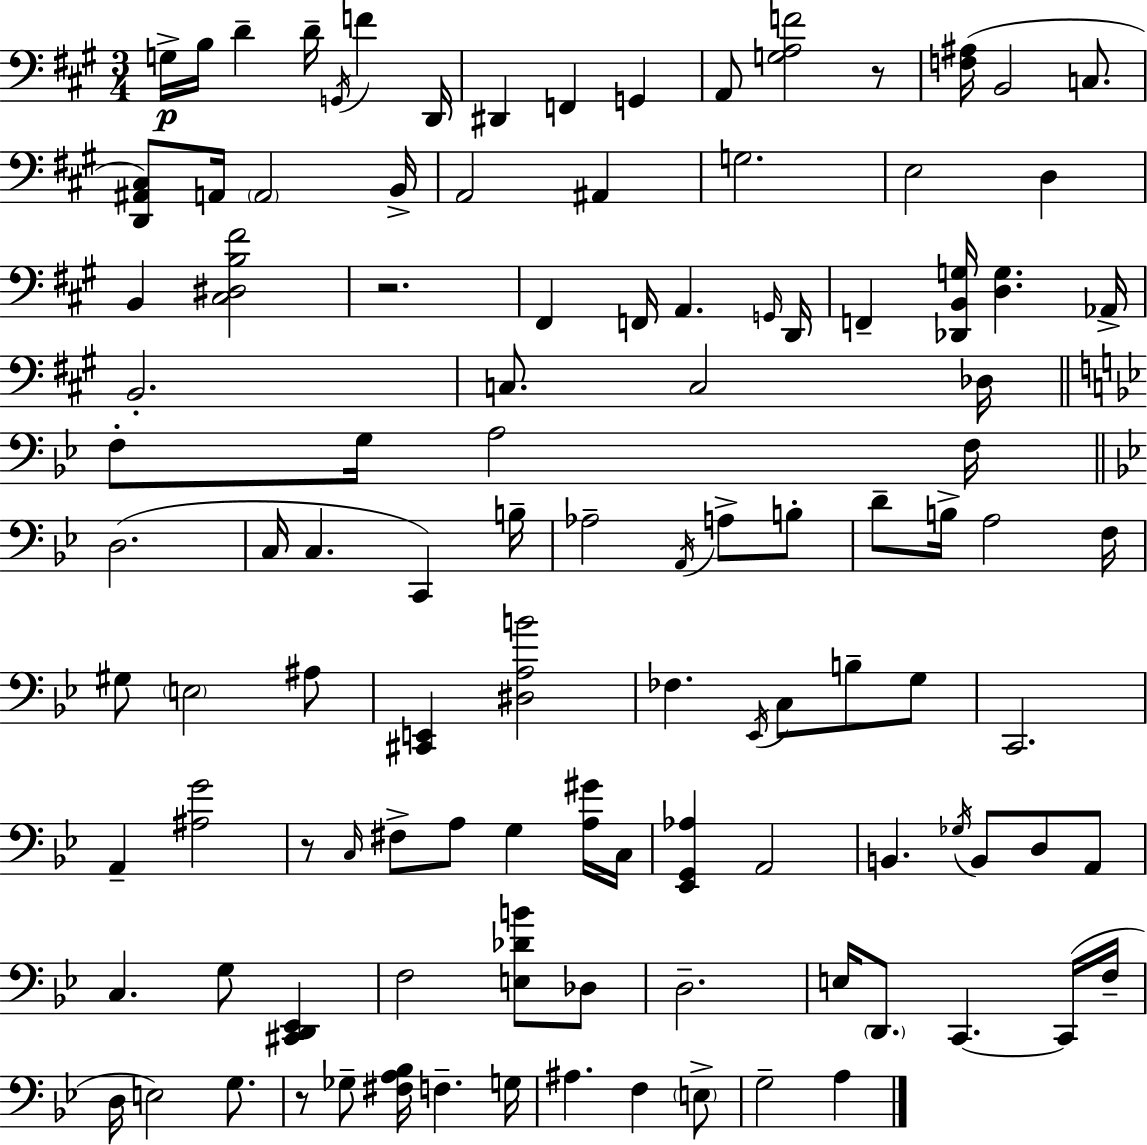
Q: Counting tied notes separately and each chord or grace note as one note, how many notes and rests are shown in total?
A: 110